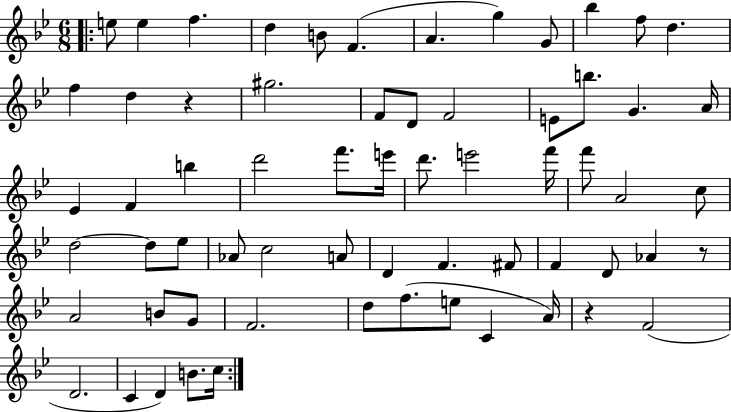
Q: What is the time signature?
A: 6/8